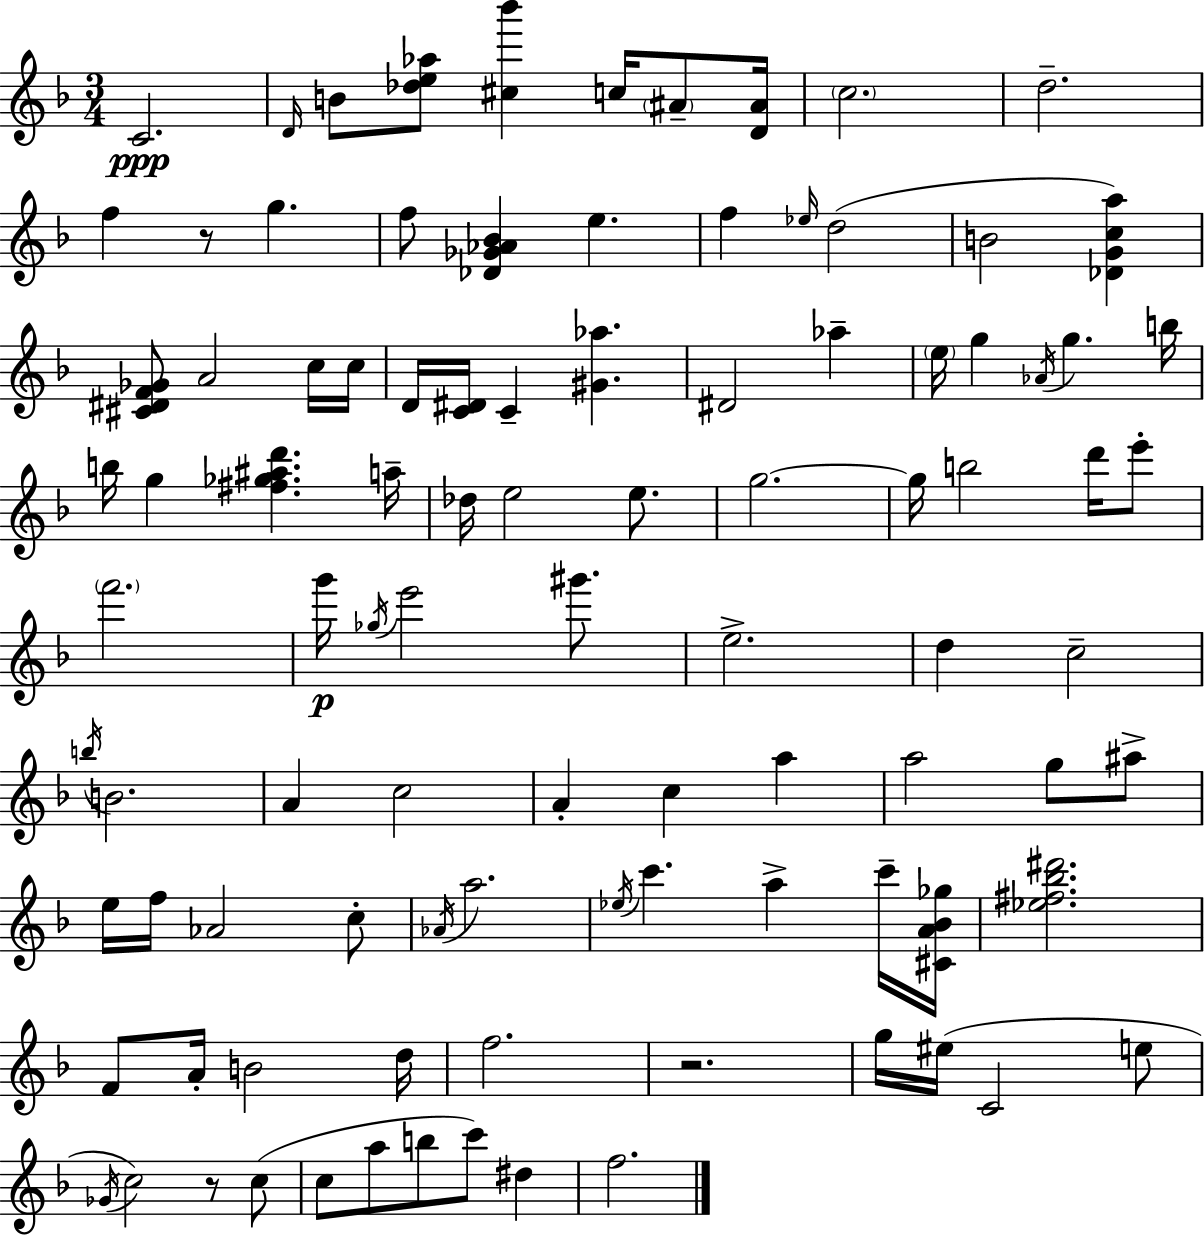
C4/h. {D4/s} B4/e [Db5,E5,Ab5]/e [C#5,Bb6]/q C5/s A#4/e [D4,A#4]/s C5/h. D5/h. F5/q R/e G5/q. F5/e [Db4,Gb4,Ab4,Bb4]/q E5/q. F5/q {Eb5/s} D5/h B4/h [Db4,G4,C5,A5]/q [C#4,D#4,F4,Gb4]/e A4/h C5/s C5/s D4/s [C4,D#4]/s C4/q [G#4,Ab5]/q. D#4/h Ab5/q E5/s G5/q {Ab4/s} G5/q. B5/s B5/s G5/q [F#5,Gb5,A#5,D6]/q. A5/s Db5/s E5/h E5/e. G5/h. G5/s B5/h D6/s E6/e F6/h. G6/s {Gb5/s} E6/h G#6/e. E5/h. D5/q C5/h {B5/s} B4/h. A4/q C5/h A4/q C5/q A5/q A5/h G5/e A#5/e E5/s F5/s Ab4/h C5/e {Ab4/s} A5/h. {Eb5/s} C6/q. A5/q C6/s [C#4,A4,Bb4,Gb5]/s [Eb5,F#5,Bb5,D#6]/h. F4/e A4/s B4/h D5/s F5/h. R/h. G5/s E#5/s C4/h E5/e {Gb4/s} C5/h R/e C5/e C5/e A5/e B5/e C6/e D#5/q F5/h.